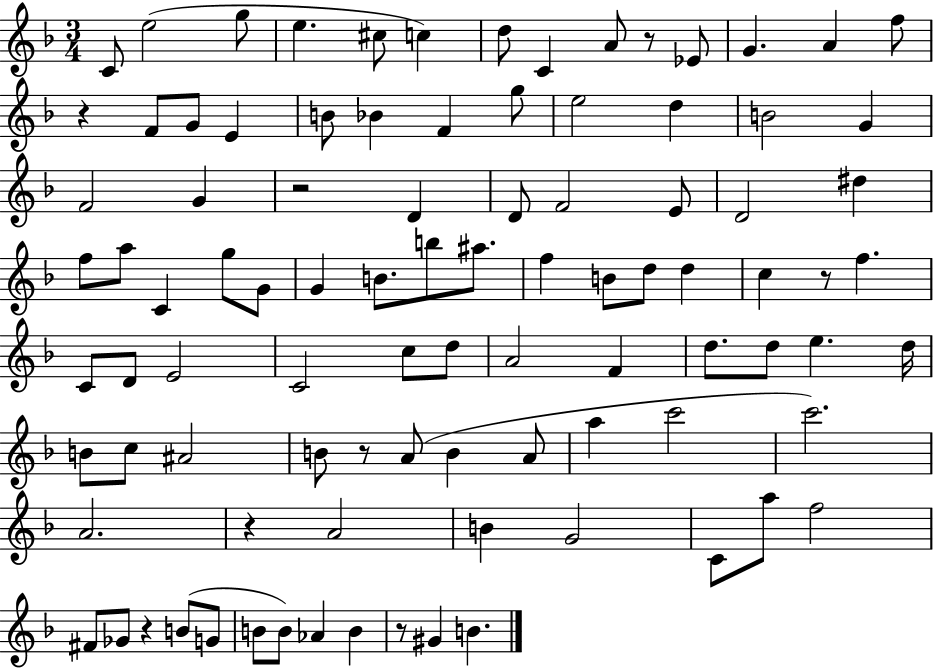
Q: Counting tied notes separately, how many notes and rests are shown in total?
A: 94